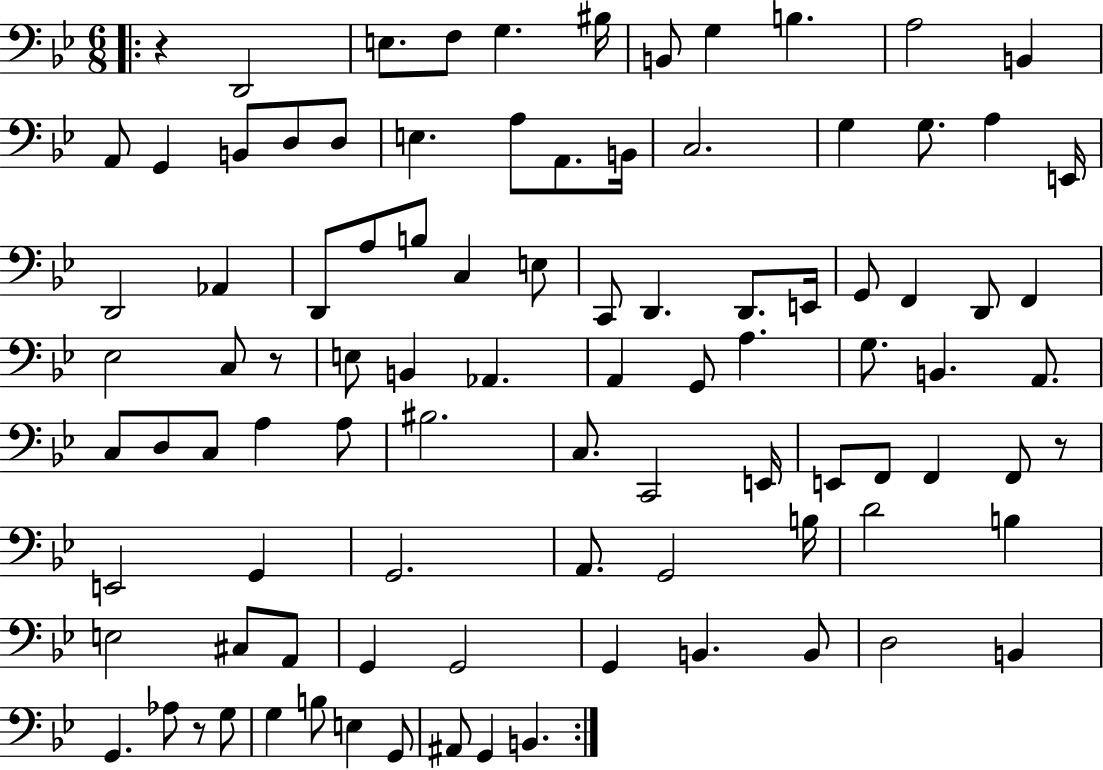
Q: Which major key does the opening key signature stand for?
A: Bb major